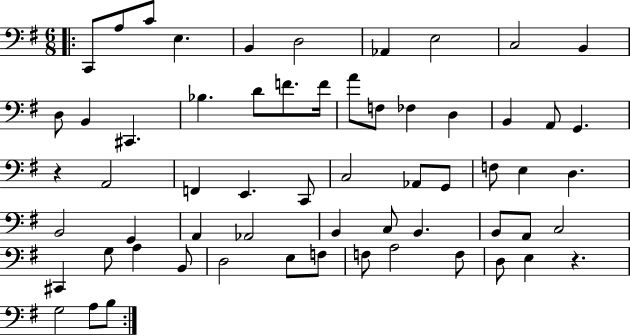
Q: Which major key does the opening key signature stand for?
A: G major